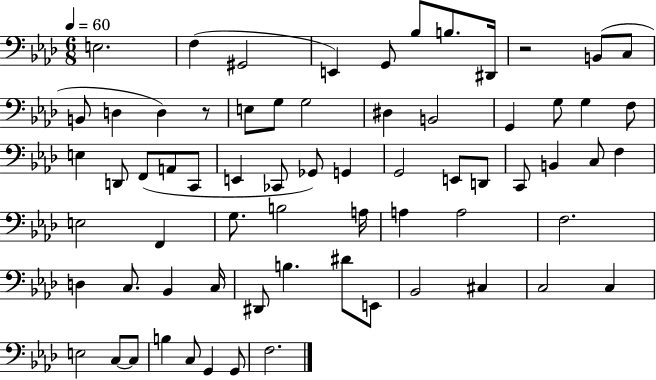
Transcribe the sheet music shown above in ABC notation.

X:1
T:
M:6/8
L:1/8
Q:1/4=60
K:Ab clef=bass
=E,6 | (F,2 ^G,,4 | =E,,2) G,, B, =B,3/2 ^D,,/2 | z4 (=B,, C, |
=B,, =D,2 =D,2) z | =E, G, G,4 | ^D,2 =B,,4 | G,,2 G, G,2 F, |
=E,2 =D,, (F,, =A,, C,, | =E,,2 _C,, _G,,) =G,,2 | G,,4 =E,, =D,, | C,, =B,,2 C, F,2 |
=E,4 F,,2 | G,3/2 =B,4 =A,/2 | =A,2 =A,4 | F,6 |
=D,2 C,3/2 B,,2 C,/2 | ^D,, =B,3 ^D =E,, | B,,4 ^C,2 | C,4 C,2 |
=E,4 C,- C, | =B,2 C, G,,2 G,, | F,6 |]